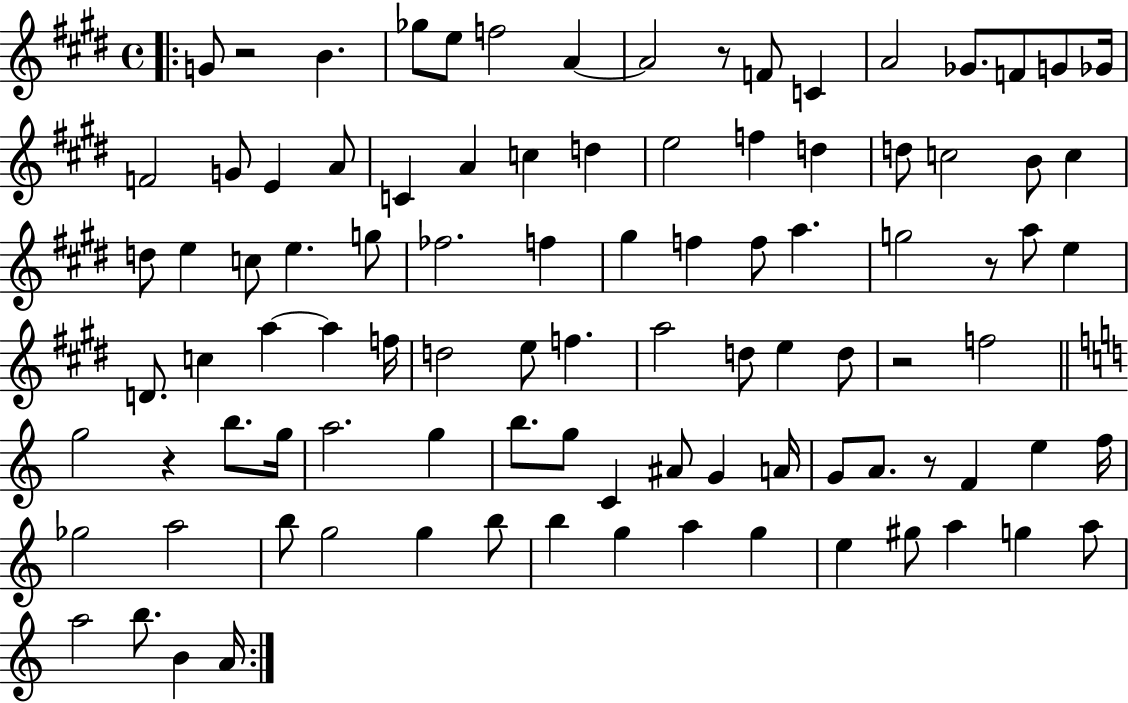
G4/e R/h B4/q. Gb5/e E5/e F5/h A4/q A4/h R/e F4/e C4/q A4/h Gb4/e. F4/e G4/e Gb4/s F4/h G4/e E4/q A4/e C4/q A4/q C5/q D5/q E5/h F5/q D5/q D5/e C5/h B4/e C5/q D5/e E5/q C5/e E5/q. G5/e Fb5/h. F5/q G#5/q F5/q F5/e A5/q. G5/h R/e A5/e E5/q D4/e. C5/q A5/q A5/q F5/s D5/h E5/e F5/q. A5/h D5/e E5/q D5/e R/h F5/h G5/h R/q B5/e. G5/s A5/h. G5/q B5/e. G5/e C4/q A#4/e G4/q A4/s G4/e A4/e. R/e F4/q E5/q F5/s Gb5/h A5/h B5/e G5/h G5/q B5/e B5/q G5/q A5/q G5/q E5/q G#5/e A5/q G5/q A5/e A5/h B5/e. B4/q A4/s